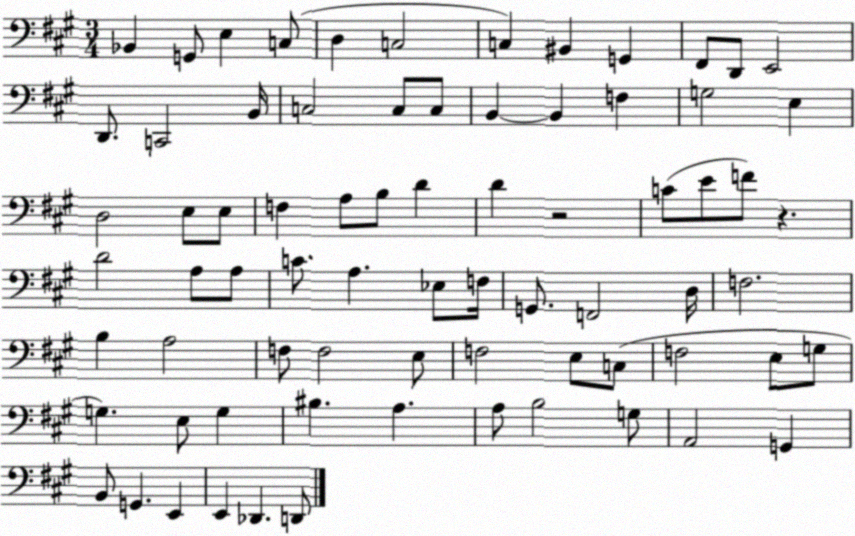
X:1
T:
M:3/4
L:1/8
K:A clef=bass
_B,,2 =G,, E,2 (=C, | D,2 =C,4 | =C,2) ^B,,2 =G,,2 | F,, D,, E,,4 |
D,,3/2 =C,,4 B,,/2 | =C,4 =C, =C, | B,,2- B,,2 =F,2 | =G,4 E,2 |
D,4 E, E, | =F,2 A, B, D2 | D2 z4 | (=C E =F) z3 |
D4 A, A, | =C3/2 A,3 _E, =F,/2 | =G,,3/2 =F,,4 D,/2 | =F,6 |
B,2 A,4 | =F, =F,4 E, | =F,4 E, (=C, | =F,4 E, =G, |
=G,3) E, =G,2 | ^B,3 A,3 | A, B,4 =G, | A,,4 =G,,2 |
B,, =G,,3 E,,2 | E,,2 _D,,3 =D,, |]